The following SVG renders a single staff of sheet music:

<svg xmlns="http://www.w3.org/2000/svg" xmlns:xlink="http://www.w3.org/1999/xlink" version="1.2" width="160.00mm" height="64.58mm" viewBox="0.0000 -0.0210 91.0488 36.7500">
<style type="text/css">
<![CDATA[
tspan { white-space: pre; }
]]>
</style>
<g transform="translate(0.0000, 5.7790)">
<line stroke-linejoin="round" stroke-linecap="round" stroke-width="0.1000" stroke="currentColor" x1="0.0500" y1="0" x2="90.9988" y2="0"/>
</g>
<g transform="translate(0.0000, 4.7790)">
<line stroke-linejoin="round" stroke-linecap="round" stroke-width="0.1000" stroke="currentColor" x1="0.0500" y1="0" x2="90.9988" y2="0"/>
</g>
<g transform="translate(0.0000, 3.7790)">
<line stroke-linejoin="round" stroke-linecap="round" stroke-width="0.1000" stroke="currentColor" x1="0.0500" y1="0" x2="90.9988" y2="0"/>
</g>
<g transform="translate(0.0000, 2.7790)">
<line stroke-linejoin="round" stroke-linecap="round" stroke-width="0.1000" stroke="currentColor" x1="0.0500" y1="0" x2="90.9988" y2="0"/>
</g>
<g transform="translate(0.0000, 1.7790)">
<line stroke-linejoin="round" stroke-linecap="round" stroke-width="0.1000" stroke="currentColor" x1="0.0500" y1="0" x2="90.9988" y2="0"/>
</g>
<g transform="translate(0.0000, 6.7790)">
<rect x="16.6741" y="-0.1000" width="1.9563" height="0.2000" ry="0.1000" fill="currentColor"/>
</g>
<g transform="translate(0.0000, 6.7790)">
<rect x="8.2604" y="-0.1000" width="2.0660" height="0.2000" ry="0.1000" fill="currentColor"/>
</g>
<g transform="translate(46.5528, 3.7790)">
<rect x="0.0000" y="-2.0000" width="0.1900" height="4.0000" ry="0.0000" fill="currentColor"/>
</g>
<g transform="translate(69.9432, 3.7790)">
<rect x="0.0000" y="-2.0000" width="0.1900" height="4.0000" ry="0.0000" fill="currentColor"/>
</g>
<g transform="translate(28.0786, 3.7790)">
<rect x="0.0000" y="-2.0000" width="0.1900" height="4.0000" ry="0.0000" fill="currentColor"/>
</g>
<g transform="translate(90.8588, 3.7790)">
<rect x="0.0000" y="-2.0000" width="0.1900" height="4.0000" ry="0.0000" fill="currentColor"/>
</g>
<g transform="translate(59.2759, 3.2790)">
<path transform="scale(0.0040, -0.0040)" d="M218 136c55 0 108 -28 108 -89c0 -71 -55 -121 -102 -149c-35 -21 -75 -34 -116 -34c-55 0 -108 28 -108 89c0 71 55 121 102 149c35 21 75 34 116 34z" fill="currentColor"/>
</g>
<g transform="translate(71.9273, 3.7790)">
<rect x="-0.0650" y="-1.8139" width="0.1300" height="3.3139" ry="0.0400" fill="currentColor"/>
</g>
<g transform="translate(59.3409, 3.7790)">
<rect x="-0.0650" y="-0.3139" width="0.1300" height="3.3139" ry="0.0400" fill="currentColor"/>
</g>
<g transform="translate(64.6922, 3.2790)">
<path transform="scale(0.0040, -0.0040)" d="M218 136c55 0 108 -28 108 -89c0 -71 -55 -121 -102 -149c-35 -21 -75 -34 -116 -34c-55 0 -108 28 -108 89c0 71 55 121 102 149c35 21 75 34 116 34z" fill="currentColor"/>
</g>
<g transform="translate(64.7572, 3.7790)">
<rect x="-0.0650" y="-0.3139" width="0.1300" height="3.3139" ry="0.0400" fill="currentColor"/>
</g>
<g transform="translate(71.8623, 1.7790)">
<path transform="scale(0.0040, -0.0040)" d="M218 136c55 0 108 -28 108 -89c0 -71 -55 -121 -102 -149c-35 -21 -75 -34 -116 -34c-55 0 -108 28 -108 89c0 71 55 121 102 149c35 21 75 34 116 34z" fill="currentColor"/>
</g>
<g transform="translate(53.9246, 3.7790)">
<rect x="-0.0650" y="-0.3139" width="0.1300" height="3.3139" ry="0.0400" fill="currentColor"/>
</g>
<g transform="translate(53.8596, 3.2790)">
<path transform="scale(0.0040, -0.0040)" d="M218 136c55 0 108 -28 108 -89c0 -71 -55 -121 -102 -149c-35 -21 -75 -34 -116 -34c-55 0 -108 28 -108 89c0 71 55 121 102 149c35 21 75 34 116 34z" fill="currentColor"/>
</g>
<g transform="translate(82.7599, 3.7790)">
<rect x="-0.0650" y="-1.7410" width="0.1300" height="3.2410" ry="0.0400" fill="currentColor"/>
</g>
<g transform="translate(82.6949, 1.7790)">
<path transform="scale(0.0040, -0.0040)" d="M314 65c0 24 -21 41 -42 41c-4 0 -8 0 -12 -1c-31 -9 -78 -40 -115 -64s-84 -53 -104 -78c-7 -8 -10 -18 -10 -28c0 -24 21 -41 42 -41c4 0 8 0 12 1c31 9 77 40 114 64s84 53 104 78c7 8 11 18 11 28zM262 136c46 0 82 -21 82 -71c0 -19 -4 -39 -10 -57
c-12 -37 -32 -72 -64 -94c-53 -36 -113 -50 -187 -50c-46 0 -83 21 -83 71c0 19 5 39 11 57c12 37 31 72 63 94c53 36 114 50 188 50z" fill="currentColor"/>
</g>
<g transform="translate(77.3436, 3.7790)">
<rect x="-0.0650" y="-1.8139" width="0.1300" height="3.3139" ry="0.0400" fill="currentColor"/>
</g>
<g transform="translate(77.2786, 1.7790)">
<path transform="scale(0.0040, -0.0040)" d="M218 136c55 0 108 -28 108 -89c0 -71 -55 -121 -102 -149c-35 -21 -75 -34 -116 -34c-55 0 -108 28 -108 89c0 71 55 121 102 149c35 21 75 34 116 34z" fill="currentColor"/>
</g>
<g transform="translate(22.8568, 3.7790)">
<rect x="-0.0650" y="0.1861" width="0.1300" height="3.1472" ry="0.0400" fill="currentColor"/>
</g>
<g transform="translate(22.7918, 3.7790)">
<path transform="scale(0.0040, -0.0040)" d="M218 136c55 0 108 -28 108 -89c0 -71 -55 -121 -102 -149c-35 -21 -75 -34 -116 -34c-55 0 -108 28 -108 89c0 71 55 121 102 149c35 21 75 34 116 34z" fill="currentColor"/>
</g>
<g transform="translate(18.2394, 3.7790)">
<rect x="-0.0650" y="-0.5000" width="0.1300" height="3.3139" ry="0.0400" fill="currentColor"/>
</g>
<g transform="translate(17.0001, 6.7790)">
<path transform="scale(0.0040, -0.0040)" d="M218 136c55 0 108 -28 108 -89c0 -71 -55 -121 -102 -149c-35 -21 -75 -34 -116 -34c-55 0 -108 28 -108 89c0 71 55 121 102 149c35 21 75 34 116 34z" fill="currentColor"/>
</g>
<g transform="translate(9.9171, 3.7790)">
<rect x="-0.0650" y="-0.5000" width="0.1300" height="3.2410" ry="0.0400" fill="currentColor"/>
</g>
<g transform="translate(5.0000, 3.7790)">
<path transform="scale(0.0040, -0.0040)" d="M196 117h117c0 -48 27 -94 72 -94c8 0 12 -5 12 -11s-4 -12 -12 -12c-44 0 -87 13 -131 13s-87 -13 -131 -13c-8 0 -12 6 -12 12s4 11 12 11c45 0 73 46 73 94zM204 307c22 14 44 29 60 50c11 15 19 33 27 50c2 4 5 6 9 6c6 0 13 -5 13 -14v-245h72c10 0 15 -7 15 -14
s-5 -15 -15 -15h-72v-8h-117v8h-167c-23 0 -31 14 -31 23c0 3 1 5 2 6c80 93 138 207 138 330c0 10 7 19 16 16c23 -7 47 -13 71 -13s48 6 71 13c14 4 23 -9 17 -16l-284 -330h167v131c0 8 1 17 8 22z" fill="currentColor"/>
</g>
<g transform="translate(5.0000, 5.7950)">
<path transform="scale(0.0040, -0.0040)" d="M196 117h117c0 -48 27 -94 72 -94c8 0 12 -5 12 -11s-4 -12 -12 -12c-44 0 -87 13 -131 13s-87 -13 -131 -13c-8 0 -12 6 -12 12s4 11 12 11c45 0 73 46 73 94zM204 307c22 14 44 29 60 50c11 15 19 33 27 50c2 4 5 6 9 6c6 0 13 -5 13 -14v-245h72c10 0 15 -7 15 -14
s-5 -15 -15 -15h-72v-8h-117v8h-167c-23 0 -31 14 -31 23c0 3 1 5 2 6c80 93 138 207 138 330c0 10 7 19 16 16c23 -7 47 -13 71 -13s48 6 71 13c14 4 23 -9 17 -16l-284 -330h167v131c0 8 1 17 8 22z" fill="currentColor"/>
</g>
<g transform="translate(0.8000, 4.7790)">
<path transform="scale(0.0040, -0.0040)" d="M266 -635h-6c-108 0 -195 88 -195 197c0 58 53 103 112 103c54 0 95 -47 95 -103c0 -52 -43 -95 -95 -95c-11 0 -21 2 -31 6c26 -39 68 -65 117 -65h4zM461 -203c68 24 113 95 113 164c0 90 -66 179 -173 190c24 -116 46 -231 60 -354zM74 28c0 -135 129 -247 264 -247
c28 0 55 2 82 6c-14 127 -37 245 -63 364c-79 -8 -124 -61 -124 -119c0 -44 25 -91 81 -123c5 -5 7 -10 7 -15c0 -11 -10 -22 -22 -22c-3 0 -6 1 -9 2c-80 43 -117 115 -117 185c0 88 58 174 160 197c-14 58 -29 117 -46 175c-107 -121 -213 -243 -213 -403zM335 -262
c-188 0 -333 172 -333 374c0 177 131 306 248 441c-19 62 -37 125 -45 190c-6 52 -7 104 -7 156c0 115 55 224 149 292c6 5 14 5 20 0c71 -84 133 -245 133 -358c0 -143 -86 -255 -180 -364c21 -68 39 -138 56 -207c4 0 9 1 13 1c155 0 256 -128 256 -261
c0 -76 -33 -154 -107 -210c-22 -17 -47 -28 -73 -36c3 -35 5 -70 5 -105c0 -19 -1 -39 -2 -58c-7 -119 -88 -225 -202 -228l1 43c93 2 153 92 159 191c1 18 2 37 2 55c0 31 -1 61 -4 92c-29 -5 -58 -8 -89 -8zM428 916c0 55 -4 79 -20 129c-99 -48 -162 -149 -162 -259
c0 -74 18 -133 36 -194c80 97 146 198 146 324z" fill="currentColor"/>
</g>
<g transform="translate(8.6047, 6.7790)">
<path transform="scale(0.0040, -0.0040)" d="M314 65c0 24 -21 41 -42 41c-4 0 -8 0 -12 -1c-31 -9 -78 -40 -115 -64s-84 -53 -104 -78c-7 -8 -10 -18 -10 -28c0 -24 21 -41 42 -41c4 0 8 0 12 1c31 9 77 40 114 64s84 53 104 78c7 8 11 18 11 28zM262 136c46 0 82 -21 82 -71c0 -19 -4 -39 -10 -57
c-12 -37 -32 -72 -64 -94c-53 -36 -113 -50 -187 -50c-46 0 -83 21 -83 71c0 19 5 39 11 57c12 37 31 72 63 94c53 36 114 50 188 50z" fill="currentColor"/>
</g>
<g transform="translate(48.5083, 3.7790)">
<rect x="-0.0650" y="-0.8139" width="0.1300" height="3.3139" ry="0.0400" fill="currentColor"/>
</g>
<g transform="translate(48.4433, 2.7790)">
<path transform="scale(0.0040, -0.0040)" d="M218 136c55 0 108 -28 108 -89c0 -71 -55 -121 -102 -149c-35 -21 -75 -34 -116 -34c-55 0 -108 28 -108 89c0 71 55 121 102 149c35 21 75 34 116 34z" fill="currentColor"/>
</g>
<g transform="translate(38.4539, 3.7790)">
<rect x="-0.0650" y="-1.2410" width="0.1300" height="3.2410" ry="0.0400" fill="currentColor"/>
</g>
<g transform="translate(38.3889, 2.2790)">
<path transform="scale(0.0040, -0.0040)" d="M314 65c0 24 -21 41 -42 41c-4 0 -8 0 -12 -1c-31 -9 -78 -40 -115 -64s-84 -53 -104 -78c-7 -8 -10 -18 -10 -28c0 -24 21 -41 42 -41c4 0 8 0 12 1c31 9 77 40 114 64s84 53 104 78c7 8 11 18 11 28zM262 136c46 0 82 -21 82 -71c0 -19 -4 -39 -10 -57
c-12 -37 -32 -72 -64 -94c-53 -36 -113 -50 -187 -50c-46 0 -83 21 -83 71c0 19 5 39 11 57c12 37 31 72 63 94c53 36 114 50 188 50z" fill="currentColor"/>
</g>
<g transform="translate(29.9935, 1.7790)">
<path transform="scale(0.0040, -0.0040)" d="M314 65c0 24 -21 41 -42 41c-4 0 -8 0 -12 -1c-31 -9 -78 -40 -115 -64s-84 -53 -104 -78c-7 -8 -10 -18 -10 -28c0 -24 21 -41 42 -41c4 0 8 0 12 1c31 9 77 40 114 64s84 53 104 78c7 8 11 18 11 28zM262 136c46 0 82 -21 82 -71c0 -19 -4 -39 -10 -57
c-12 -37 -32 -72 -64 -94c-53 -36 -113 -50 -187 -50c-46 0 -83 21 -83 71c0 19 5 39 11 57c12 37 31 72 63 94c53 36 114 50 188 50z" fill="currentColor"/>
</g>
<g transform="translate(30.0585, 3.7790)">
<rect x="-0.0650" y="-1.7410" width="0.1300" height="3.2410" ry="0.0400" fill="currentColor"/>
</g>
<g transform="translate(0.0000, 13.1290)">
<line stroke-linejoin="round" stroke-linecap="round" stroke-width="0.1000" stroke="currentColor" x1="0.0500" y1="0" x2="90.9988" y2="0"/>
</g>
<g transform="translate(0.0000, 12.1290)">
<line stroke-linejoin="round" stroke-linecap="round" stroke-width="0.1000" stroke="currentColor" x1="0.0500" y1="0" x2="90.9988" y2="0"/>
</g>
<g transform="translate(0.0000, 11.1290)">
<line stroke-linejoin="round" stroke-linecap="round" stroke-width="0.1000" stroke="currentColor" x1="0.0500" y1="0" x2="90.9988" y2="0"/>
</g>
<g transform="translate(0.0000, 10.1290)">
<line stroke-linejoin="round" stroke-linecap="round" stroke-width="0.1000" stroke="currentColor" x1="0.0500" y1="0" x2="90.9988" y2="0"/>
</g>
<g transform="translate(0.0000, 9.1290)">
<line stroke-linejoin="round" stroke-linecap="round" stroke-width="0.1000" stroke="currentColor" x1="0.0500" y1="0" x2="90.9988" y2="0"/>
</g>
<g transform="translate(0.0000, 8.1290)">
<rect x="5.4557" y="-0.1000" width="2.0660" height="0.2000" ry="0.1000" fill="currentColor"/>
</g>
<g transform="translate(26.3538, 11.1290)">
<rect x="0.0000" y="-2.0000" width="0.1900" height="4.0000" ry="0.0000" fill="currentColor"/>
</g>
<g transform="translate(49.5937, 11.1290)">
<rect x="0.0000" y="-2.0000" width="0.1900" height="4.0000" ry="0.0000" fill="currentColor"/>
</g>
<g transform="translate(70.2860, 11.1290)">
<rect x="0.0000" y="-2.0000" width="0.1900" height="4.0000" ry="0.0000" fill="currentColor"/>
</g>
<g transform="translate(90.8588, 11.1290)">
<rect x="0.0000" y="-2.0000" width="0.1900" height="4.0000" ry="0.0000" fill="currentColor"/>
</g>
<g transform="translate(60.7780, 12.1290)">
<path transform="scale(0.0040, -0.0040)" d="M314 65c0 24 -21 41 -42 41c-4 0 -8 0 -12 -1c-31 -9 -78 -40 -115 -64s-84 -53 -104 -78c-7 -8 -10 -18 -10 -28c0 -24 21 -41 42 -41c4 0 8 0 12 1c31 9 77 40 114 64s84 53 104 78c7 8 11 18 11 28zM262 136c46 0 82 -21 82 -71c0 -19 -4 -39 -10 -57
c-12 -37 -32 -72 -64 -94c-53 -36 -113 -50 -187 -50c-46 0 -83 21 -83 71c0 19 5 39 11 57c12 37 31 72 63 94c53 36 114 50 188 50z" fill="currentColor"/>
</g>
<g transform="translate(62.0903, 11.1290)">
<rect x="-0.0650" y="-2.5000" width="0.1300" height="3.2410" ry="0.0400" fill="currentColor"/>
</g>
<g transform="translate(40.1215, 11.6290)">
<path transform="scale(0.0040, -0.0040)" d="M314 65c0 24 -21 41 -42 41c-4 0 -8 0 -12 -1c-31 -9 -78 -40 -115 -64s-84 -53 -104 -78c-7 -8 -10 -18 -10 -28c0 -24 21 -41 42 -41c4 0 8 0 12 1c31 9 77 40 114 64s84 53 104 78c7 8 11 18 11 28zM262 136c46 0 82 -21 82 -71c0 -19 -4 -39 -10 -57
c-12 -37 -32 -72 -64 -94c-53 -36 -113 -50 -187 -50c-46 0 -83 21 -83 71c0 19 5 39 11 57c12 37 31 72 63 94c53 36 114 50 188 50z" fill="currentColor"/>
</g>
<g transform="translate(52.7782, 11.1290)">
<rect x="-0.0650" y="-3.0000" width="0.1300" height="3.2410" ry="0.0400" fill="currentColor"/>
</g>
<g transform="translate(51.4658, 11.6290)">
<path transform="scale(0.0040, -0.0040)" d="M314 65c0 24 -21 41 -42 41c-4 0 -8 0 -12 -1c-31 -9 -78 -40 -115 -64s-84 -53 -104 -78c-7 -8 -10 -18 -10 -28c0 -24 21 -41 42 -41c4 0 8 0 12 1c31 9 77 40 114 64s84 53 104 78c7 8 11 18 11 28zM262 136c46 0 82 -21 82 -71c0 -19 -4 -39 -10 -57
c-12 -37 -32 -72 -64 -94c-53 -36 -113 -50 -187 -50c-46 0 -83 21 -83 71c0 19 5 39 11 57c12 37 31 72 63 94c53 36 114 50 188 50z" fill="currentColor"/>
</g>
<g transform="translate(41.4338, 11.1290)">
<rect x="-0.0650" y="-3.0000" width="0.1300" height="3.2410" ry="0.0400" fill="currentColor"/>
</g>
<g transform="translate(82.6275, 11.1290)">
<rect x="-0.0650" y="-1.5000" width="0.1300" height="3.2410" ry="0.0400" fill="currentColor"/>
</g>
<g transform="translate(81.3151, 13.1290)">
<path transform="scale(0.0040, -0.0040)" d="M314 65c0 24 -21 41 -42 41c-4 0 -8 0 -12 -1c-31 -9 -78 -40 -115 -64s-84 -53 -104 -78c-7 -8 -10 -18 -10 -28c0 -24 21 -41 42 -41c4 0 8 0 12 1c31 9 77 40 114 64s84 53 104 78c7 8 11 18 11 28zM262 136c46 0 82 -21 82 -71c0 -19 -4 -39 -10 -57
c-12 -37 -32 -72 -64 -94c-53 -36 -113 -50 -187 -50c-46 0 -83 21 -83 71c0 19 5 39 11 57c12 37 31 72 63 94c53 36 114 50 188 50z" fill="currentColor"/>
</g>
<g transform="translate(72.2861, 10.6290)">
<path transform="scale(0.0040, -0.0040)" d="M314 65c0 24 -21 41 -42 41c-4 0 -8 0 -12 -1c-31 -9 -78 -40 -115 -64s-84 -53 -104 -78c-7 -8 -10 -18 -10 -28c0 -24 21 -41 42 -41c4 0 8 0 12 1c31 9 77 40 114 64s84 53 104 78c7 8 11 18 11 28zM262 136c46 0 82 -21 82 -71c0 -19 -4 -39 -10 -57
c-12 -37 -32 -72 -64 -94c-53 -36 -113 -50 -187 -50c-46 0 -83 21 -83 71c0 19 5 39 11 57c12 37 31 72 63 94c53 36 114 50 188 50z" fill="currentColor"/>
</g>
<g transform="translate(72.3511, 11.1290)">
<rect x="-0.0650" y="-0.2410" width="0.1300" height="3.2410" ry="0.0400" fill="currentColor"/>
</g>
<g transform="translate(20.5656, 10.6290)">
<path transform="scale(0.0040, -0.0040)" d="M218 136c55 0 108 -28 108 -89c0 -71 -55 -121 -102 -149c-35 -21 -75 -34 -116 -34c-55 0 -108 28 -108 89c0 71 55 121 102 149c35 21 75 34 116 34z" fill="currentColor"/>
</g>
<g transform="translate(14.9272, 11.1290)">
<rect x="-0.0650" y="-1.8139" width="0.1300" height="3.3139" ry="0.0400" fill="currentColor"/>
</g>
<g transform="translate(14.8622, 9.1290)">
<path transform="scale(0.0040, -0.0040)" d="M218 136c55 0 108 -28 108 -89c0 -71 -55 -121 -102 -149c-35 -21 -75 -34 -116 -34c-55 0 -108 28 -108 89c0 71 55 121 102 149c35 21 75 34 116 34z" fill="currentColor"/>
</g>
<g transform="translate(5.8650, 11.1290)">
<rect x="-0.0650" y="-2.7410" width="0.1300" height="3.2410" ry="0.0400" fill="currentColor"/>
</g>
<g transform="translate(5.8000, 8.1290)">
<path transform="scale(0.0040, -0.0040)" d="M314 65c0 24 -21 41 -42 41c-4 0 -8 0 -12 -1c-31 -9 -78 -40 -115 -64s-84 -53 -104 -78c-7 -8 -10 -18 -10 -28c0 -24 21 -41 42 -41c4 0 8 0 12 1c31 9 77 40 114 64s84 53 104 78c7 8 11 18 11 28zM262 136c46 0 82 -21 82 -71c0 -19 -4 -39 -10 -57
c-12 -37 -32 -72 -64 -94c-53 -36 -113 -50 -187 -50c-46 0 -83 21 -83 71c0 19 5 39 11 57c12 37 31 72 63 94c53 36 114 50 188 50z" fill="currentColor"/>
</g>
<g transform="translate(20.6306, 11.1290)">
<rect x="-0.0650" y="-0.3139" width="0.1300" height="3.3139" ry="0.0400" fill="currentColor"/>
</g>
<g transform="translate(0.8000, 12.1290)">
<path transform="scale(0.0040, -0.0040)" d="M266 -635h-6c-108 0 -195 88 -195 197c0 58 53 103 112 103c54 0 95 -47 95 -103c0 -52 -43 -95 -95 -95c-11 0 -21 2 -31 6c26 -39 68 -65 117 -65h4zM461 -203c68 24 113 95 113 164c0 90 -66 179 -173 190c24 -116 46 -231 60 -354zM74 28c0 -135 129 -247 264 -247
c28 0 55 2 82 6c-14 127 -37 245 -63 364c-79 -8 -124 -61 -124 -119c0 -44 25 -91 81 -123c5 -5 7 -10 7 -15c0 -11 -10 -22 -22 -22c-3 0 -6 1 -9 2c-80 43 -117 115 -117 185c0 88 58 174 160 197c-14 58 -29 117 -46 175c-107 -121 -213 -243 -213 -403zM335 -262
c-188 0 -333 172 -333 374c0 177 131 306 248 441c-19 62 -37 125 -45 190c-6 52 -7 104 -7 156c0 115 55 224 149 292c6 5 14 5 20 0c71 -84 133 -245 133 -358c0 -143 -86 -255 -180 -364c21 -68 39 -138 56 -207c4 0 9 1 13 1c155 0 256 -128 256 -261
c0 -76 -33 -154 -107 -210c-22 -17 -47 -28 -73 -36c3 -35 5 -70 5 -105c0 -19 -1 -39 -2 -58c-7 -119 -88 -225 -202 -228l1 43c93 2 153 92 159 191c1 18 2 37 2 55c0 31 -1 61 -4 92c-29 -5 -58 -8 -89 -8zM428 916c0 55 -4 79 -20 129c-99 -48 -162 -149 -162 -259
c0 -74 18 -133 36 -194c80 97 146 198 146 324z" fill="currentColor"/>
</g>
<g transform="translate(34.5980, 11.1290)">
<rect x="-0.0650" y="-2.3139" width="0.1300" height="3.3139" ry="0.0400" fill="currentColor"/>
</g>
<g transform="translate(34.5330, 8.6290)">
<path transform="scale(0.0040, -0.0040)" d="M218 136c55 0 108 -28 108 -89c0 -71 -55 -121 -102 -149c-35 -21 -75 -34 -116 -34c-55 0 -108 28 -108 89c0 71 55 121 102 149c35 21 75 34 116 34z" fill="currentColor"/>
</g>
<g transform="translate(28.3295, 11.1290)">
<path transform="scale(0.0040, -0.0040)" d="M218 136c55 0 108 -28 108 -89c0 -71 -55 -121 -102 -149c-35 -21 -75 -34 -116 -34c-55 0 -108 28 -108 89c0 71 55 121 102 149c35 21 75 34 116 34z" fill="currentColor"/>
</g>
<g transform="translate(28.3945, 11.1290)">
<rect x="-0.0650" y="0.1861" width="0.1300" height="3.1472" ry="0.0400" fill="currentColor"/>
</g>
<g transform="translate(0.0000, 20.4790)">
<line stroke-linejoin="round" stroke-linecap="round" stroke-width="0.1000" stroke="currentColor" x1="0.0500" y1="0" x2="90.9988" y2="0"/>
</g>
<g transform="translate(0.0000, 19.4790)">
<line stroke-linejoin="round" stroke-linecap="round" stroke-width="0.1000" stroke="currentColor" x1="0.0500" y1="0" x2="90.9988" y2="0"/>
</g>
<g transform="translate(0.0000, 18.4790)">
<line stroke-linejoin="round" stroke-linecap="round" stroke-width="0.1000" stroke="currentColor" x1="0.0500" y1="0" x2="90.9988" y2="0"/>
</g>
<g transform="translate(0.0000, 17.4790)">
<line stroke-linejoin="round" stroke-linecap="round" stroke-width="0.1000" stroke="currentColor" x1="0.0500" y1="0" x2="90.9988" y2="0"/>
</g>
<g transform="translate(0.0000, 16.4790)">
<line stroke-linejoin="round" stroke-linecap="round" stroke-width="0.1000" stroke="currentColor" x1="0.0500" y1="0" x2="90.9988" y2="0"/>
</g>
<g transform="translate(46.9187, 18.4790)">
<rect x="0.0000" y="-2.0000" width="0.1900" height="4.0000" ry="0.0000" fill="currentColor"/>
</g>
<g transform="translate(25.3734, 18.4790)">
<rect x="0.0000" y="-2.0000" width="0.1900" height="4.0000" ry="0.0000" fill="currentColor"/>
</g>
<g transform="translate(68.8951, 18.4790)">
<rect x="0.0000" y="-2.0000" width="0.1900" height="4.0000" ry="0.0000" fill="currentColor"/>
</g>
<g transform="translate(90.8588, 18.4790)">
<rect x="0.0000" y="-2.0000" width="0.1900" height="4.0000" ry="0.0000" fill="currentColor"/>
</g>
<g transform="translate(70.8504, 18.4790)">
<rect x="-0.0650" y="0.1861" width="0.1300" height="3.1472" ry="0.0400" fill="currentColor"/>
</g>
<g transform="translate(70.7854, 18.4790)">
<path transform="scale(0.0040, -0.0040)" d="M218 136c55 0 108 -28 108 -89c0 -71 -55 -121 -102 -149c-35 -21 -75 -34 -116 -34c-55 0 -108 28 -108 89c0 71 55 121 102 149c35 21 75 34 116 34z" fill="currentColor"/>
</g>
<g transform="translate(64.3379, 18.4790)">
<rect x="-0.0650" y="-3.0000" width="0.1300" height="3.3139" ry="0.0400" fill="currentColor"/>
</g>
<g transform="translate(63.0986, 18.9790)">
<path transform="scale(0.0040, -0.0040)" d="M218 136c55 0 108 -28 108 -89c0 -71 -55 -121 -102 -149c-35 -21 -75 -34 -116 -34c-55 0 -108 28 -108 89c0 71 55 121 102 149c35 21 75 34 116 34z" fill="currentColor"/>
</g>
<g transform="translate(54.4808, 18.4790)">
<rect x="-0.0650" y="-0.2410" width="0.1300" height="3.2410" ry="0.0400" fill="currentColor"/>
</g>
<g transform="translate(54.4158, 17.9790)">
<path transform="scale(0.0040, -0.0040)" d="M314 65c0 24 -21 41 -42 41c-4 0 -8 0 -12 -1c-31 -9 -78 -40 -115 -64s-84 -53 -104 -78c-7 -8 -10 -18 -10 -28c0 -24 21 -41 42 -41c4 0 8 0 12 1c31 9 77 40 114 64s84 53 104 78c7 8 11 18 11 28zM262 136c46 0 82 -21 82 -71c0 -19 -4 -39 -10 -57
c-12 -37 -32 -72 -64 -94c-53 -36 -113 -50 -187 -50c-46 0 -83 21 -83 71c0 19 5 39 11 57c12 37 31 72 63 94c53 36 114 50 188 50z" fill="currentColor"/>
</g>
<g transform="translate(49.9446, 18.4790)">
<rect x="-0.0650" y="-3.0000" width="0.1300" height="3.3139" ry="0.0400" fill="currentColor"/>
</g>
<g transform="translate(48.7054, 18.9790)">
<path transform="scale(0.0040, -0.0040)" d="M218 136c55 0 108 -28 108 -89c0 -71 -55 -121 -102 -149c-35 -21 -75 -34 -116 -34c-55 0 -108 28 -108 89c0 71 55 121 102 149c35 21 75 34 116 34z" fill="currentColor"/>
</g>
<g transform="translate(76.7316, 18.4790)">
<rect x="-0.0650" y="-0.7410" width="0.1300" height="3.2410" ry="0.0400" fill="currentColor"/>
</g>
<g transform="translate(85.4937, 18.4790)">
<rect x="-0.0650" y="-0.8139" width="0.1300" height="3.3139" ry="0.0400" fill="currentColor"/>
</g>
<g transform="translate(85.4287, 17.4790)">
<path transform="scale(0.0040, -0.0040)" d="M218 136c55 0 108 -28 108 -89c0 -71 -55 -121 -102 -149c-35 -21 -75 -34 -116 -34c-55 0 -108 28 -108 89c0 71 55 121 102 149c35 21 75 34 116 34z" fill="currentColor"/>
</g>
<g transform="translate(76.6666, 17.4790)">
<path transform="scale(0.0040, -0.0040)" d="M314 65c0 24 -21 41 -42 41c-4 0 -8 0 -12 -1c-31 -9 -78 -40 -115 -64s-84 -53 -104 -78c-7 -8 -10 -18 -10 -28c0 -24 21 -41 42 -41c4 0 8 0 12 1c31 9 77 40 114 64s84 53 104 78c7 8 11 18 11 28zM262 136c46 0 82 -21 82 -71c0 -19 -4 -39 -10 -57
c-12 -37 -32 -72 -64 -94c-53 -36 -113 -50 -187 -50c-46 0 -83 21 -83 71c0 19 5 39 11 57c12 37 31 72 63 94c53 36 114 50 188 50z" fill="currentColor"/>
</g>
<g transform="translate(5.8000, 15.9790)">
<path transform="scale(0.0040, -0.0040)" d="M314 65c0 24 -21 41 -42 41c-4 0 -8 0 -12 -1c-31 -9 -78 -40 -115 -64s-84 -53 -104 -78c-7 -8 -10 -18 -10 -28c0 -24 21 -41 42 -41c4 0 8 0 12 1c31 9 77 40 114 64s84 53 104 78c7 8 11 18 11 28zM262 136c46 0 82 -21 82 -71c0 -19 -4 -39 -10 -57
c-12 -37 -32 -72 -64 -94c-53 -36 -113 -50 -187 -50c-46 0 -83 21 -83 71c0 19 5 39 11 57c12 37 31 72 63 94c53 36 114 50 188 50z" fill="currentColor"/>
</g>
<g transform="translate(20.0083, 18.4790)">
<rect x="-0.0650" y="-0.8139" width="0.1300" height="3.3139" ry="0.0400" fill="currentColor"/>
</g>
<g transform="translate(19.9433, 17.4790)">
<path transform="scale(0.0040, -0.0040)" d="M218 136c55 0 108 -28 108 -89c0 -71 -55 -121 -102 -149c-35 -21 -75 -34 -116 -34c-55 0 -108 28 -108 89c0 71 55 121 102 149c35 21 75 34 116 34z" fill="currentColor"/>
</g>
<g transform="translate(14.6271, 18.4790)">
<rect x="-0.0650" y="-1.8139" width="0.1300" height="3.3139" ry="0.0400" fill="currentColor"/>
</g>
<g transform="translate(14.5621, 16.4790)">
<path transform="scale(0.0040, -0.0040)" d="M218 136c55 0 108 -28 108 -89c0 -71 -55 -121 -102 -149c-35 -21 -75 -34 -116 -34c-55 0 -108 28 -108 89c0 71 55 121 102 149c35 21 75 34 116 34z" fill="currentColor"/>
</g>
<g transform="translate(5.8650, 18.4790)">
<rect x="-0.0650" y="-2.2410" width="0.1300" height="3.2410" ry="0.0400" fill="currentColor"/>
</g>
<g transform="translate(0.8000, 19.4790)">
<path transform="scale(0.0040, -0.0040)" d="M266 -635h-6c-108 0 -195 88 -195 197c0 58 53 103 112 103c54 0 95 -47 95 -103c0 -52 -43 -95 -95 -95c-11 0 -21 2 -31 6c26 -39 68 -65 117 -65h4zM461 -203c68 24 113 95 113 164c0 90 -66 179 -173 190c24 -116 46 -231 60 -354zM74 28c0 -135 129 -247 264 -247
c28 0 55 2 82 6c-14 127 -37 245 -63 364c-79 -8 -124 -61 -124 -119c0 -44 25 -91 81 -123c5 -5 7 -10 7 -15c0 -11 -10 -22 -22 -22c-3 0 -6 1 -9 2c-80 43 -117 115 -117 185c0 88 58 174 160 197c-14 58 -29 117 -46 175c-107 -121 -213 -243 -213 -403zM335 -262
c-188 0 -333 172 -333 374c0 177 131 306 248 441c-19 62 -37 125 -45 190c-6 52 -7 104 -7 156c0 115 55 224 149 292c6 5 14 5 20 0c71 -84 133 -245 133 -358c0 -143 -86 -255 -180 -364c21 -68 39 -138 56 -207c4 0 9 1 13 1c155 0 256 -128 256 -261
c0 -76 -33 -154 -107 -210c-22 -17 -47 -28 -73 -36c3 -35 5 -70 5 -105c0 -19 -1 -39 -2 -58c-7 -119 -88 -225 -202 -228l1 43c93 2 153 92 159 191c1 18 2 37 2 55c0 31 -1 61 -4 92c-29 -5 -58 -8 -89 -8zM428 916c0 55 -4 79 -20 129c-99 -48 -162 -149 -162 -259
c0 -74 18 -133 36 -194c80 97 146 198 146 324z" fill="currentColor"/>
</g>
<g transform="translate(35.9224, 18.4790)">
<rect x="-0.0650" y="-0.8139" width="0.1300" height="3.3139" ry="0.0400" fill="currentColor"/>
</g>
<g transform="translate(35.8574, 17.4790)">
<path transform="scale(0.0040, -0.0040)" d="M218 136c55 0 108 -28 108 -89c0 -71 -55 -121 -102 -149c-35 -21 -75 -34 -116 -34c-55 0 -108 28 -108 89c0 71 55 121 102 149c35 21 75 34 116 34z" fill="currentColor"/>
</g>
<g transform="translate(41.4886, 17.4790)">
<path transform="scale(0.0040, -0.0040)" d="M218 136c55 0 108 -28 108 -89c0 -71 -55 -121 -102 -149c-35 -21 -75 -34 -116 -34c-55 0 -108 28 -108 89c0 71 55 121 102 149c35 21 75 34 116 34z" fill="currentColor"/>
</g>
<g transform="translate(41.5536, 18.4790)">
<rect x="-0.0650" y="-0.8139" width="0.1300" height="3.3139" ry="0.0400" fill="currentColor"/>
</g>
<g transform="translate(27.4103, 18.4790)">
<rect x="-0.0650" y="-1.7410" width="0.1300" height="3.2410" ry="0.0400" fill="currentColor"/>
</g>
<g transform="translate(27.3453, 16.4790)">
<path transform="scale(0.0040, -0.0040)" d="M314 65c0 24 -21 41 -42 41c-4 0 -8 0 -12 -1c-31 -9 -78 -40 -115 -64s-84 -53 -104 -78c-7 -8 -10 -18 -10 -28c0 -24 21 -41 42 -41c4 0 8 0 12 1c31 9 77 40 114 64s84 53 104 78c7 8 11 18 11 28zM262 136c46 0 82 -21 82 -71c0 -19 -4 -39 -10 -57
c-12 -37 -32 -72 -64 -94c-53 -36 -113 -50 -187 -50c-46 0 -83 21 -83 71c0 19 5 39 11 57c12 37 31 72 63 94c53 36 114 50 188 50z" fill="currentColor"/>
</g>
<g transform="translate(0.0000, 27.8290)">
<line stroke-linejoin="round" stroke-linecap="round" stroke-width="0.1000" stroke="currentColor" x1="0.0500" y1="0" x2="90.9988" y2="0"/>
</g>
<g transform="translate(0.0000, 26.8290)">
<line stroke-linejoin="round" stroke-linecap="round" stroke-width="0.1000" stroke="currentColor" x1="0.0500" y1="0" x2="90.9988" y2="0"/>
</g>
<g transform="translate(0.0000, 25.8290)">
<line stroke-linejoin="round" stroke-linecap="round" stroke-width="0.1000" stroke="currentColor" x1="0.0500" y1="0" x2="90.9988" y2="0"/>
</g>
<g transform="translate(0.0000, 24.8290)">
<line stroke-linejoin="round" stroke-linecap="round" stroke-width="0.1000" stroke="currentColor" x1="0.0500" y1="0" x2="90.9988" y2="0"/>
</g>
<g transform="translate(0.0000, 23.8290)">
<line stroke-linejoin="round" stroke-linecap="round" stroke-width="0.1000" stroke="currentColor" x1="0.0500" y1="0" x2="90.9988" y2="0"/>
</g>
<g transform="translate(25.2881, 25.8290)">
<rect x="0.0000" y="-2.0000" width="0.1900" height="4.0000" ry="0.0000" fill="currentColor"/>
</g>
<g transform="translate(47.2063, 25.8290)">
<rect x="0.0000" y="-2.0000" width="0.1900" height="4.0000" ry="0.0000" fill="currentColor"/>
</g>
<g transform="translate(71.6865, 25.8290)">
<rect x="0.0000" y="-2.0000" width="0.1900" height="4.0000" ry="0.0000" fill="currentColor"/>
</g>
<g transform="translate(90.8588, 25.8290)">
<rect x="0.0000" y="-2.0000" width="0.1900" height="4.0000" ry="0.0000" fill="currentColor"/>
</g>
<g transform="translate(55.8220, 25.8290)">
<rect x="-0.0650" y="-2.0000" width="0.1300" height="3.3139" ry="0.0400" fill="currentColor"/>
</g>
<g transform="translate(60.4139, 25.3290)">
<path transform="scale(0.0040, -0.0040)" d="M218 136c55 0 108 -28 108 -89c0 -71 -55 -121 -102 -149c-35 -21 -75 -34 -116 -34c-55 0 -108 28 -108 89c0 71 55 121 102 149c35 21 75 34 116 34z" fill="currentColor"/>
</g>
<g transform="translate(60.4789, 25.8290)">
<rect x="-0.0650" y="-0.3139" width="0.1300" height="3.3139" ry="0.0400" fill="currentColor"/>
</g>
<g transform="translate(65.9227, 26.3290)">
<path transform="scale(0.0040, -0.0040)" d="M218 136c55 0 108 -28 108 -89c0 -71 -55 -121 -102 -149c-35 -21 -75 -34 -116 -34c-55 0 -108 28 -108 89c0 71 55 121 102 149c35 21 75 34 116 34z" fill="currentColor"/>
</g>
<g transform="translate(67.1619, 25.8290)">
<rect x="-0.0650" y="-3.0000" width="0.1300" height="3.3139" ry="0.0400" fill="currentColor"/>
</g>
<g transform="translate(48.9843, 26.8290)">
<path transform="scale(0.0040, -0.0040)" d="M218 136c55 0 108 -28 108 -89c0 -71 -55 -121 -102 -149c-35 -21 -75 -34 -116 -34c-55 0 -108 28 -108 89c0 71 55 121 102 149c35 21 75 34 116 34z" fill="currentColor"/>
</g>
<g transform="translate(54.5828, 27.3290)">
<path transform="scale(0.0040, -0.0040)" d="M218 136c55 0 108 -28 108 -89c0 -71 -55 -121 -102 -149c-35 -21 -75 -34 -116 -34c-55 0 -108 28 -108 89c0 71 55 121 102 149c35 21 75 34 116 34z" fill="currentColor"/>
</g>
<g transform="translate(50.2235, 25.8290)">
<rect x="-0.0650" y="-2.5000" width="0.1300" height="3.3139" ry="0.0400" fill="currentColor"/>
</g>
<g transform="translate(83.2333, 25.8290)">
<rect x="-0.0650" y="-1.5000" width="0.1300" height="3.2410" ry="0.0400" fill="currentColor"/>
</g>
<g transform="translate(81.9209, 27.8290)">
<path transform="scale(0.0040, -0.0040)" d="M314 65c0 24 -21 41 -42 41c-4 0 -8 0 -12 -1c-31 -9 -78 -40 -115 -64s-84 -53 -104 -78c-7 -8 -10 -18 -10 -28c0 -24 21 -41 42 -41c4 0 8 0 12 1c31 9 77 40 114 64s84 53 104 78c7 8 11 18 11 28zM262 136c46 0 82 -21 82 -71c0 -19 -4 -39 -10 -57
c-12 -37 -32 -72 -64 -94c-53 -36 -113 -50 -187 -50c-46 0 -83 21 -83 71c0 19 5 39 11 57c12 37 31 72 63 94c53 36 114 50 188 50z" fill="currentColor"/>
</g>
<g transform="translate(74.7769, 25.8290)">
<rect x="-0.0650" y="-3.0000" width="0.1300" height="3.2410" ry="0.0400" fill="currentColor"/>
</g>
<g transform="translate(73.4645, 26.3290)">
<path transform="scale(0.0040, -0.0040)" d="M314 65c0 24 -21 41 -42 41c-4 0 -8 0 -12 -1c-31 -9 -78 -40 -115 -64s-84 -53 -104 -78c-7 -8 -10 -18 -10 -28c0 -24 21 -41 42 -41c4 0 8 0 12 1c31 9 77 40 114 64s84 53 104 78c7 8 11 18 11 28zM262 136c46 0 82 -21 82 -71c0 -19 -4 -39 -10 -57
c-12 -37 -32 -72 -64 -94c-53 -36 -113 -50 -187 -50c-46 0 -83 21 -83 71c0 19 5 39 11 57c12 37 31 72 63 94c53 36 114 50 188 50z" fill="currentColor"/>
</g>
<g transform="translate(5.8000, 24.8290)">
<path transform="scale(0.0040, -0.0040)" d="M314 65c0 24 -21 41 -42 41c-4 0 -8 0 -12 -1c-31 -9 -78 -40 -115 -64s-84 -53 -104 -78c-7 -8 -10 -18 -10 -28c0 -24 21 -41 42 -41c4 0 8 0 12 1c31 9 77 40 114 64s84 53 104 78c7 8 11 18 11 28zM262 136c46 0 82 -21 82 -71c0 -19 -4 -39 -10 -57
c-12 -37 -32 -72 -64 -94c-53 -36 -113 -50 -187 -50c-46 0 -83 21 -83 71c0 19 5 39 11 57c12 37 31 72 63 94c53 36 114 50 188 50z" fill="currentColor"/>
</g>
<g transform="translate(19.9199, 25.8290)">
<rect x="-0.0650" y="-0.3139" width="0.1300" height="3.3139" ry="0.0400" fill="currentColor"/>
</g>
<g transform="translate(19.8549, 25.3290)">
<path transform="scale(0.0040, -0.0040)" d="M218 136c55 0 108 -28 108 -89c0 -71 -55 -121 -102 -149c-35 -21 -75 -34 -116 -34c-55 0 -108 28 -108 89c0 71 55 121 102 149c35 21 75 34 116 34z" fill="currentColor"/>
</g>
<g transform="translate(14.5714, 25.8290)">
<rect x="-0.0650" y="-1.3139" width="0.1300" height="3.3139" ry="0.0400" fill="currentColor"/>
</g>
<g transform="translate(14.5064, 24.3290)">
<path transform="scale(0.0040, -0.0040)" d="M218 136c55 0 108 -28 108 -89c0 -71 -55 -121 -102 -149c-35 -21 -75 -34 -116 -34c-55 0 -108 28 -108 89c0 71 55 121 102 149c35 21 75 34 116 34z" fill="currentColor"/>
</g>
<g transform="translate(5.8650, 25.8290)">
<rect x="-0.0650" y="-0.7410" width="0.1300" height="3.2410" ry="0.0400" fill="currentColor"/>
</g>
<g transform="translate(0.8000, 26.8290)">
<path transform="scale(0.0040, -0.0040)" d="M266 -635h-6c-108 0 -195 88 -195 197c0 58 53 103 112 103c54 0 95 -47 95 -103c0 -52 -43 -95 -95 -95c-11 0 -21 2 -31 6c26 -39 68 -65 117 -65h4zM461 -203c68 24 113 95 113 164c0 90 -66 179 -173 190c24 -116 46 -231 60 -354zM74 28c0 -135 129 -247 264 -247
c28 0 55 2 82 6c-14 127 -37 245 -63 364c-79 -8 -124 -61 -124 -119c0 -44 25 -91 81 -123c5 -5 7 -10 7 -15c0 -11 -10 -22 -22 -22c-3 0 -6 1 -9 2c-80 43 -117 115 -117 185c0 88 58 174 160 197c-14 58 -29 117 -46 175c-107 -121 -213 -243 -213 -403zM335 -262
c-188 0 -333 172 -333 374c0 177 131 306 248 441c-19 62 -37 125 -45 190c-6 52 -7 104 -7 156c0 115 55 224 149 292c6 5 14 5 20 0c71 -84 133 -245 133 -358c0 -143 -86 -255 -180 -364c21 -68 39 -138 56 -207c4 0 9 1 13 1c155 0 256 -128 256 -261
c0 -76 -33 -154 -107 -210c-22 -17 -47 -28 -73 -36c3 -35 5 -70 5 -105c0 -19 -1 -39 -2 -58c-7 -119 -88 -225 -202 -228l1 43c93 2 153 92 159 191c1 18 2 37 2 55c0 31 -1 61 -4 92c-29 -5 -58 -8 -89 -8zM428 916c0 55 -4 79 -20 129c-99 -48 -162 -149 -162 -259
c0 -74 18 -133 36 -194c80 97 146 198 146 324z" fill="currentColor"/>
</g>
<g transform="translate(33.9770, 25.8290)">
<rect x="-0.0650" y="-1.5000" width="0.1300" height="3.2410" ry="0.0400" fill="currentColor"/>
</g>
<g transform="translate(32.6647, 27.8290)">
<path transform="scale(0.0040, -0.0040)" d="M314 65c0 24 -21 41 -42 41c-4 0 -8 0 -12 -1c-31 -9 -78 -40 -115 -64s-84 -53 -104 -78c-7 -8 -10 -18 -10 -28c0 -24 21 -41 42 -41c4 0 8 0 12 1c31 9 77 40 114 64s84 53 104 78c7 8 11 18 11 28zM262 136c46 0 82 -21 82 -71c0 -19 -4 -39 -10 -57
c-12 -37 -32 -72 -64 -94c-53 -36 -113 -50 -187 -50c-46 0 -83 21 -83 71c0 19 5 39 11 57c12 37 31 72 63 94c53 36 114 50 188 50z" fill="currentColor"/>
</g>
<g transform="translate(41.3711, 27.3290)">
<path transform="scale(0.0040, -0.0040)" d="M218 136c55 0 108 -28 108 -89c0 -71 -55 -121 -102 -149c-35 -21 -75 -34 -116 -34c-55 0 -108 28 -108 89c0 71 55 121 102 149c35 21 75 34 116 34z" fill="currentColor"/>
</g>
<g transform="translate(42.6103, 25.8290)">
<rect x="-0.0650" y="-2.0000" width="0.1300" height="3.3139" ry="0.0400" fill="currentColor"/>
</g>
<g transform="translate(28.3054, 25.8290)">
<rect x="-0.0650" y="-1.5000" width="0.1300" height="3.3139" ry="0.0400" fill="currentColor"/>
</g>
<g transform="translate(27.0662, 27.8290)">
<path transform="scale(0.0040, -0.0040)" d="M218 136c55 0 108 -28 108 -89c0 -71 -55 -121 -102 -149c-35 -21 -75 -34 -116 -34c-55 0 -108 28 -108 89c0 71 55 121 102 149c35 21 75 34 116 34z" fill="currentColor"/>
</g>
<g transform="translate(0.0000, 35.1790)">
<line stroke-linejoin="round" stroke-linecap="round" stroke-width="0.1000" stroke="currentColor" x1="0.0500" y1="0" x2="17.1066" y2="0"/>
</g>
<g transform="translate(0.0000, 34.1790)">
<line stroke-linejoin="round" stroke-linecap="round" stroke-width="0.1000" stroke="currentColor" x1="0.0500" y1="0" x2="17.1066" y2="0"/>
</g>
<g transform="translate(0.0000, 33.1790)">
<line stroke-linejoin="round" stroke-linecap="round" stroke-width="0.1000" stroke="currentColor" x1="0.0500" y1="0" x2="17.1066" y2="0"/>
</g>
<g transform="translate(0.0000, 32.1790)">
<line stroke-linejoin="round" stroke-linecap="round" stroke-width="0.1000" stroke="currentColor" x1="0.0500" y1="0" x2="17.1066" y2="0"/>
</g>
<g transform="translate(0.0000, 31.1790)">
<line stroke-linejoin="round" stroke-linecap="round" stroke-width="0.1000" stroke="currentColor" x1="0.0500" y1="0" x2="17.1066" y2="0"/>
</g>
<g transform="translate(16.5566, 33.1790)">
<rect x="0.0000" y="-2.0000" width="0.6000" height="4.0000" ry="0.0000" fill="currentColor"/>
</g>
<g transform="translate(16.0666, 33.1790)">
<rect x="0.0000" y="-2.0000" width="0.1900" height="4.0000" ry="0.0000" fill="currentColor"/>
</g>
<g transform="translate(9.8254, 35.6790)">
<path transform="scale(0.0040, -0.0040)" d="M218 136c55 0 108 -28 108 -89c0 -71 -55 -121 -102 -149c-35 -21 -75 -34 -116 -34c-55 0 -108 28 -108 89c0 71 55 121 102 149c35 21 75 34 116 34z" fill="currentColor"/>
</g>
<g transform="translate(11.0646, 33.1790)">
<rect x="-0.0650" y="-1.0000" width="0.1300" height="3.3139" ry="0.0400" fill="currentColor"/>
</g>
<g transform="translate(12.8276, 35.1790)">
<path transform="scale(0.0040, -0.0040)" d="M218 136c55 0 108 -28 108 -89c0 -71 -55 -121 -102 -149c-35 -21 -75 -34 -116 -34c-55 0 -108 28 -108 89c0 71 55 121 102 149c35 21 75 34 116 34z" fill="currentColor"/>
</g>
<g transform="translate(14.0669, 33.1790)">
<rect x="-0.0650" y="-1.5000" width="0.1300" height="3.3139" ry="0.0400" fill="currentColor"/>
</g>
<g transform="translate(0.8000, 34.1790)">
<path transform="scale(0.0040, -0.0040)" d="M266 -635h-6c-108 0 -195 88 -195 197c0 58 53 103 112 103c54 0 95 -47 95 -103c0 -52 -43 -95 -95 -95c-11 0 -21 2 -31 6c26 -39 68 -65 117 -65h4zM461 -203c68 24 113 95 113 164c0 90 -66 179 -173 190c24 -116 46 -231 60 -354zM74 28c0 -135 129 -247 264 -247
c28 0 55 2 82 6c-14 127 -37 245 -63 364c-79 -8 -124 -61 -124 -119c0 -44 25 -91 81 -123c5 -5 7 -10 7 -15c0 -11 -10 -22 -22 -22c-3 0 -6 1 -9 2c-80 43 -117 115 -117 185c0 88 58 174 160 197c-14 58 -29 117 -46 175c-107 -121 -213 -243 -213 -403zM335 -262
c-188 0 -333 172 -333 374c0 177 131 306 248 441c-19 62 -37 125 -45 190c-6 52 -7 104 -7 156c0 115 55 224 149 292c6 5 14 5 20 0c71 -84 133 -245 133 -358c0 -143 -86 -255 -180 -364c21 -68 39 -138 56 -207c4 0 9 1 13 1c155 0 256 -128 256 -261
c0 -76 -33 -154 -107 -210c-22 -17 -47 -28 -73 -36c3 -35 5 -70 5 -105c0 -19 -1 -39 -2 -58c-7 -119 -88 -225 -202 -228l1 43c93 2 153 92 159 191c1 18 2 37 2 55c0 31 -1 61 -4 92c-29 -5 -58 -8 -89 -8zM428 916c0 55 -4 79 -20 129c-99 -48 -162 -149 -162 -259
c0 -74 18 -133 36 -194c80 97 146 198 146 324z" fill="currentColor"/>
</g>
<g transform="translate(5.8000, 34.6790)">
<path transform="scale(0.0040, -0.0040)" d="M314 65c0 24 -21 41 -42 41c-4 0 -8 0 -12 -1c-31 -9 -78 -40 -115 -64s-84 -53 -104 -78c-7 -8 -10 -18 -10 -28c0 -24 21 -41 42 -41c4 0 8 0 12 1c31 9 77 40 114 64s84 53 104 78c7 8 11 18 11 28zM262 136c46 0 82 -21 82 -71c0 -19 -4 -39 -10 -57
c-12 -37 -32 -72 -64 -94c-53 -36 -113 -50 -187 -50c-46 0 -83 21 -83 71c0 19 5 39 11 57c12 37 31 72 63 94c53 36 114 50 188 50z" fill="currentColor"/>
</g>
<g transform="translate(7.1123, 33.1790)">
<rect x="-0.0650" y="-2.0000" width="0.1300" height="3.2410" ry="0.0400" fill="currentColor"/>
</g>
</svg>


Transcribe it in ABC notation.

X:1
T:
M:4/4
L:1/8
K:C
C4 C2 B2 | f4 e4 | d2 c2 c2 c2 | f2 f2 f4 |
a4 f2 c2 | B2 g2 A4 | A4 G4 | c4 E4 |
g4 f2 d2 | f4 d2 d2 | A2 c4 A2 | B2 d4 d2 |
d4 e2 c2 | E2 E4 F2 | G2 F2 c2 A2 | A4 E4 |
F4 D2 E2 |]